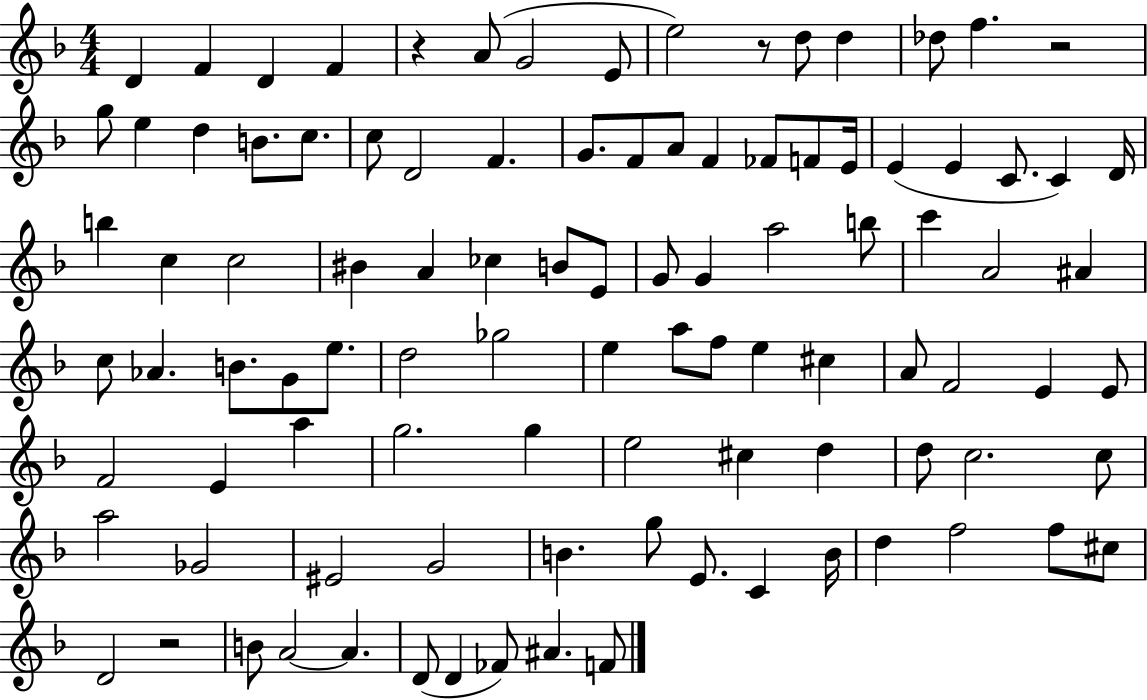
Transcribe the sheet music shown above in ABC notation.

X:1
T:
M:4/4
L:1/8
K:F
D2 F2 D2 F2 | z2 (A G4 E | e4) z d d2 | _d f3 z4 |
g e2 d2 =B3/2 c3/2 | c D4 F3 | G3/2 F A F2 _F =F E/2 | (E2 E2 C3/2 C2) D/2 |
=b2 c2 c4 | ^B2 A2 _c2 =B E | G G2 a4 =b | c'2 A4 ^A2 |
c _A3 =B3/2 G e3/2 | d4 _g4 | e2 a f e2 ^c2 | A F4 E2 E |
F4 E2 a2 | g6 g2 | e4 ^c2 d2 | d c6 c |
a4 _G4 | ^E4 G4 | =B3 g E3/2 C2 =B/2 | d2 f4 f ^c |
D4 z4 | =B A4- A3 | (D D2 _F) ^A3 =F |]